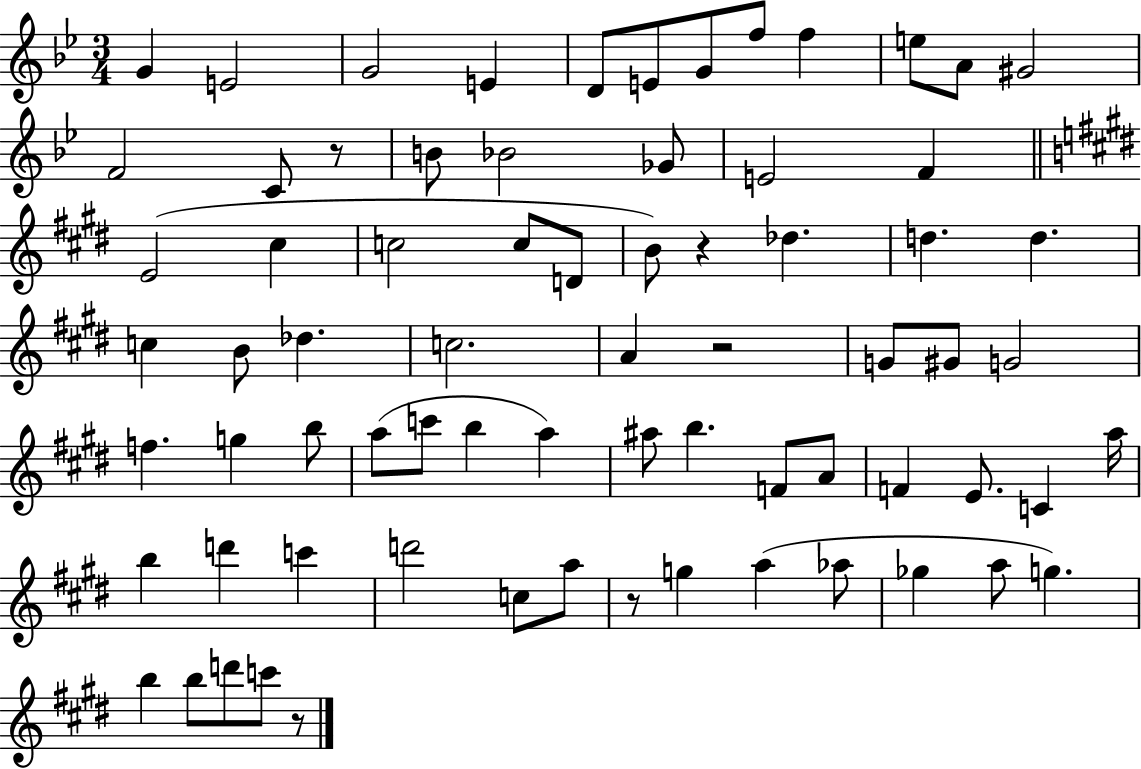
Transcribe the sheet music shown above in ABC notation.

X:1
T:
M:3/4
L:1/8
K:Bb
G2 =E4 | G4 =E2 | D =E G f f2 | =e A ^G4 |
F4 C z | =B _B4 _G | =E4 F2 ||
K:E
(E4 c2 | =c4 =c =D | B) z2 _d3 | =d3 =d3 |
=c2 B _d3 | =c6 | A2 z4 | =G ^G =G4 |
=f3 =g2 b | (a =c' b2 a2) | ^a b3 =F =A | =F2 E3/2 =C2 a/2 |
b2 =d'2 =c'2 | =d'4 =c a | z =g2 (a2 _a | _g2 a =g3) |
b2 b =d' =c' z |]